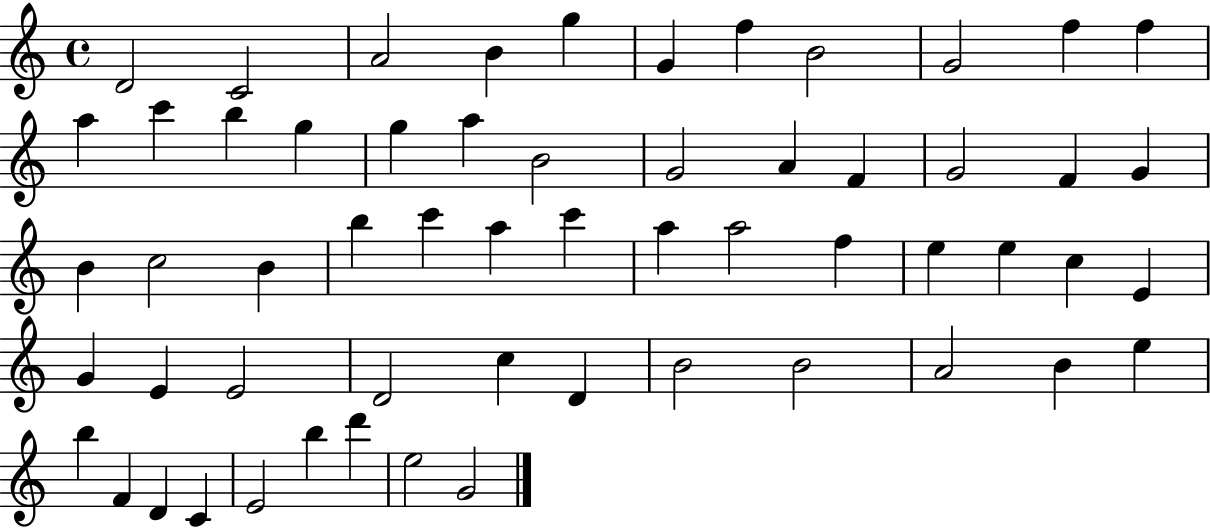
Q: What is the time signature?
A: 4/4